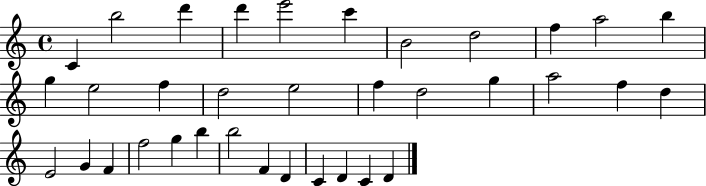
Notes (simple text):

C4/q B5/h D6/q D6/q E6/h C6/q B4/h D5/h F5/q A5/h B5/q G5/q E5/h F5/q D5/h E5/h F5/q D5/h G5/q A5/h F5/q D5/q E4/h G4/q F4/q F5/h G5/q B5/q B5/h F4/q D4/q C4/q D4/q C4/q D4/q